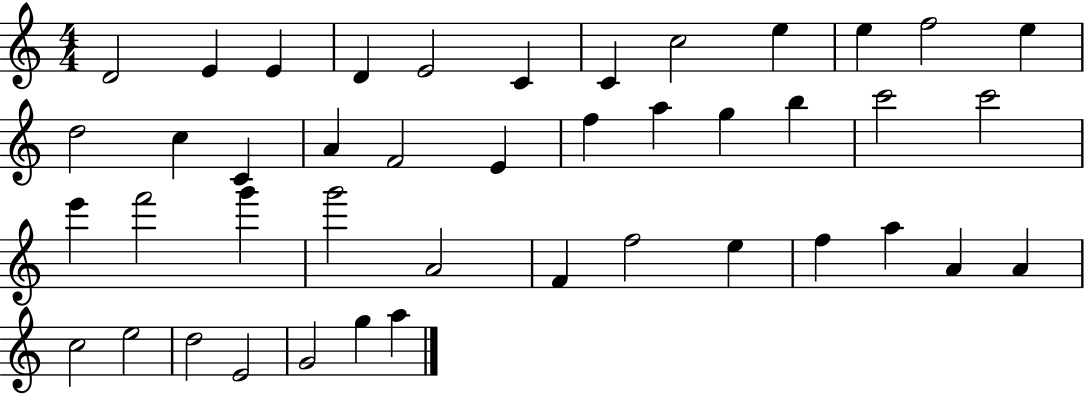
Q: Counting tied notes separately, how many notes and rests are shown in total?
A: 43